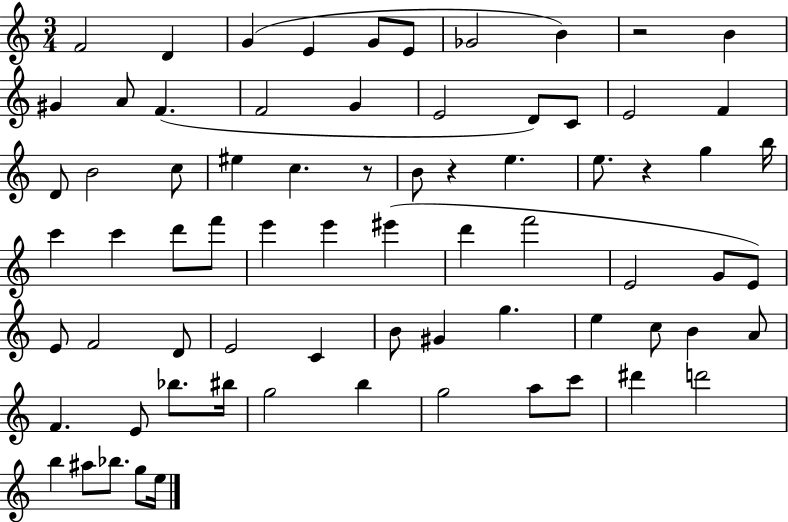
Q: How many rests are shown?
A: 4